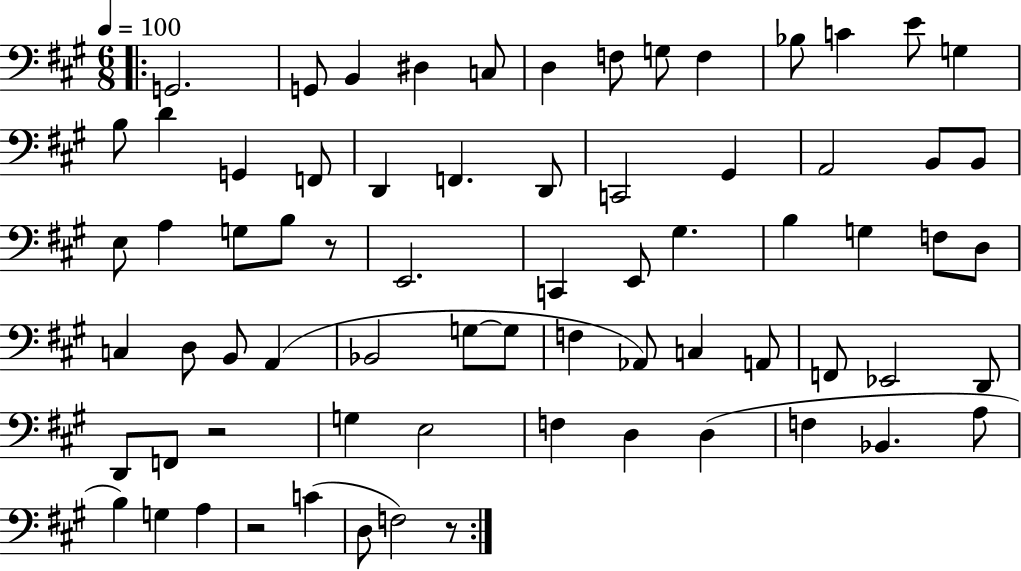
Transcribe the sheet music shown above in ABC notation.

X:1
T:
M:6/8
L:1/8
Q:1/4=100
K:A clef=bass
|: =G,,6 | =G,, B,,2 ^D,2 =C, | D,2 =F, =G, =F,2 | _B, =C2 E =G,2 |
B, D2 =G,,2 =F,, | D,,2 =F,,3 D,, | =C,,4 G,,2 | A,,4 B,, B,, |
E, A,2 =G, B, z | E,,6 | =C,,2 E,, G,3 | B,2 =G,2 =F, D, |
=C,2 D, B,, (A,,2 | _B,,4 =G,- =G, | =F,2 _A,,) =C,2 =A,, | =F,, _E,,4 D,, |
D,, =F,, z4 | =G,2 E,4 | =F,2 D,2 (D,2 | =F,2 _B,,3 A, |
B,2) =G,2 A,2 | z4 (=C2 | D, =F,4) z :|